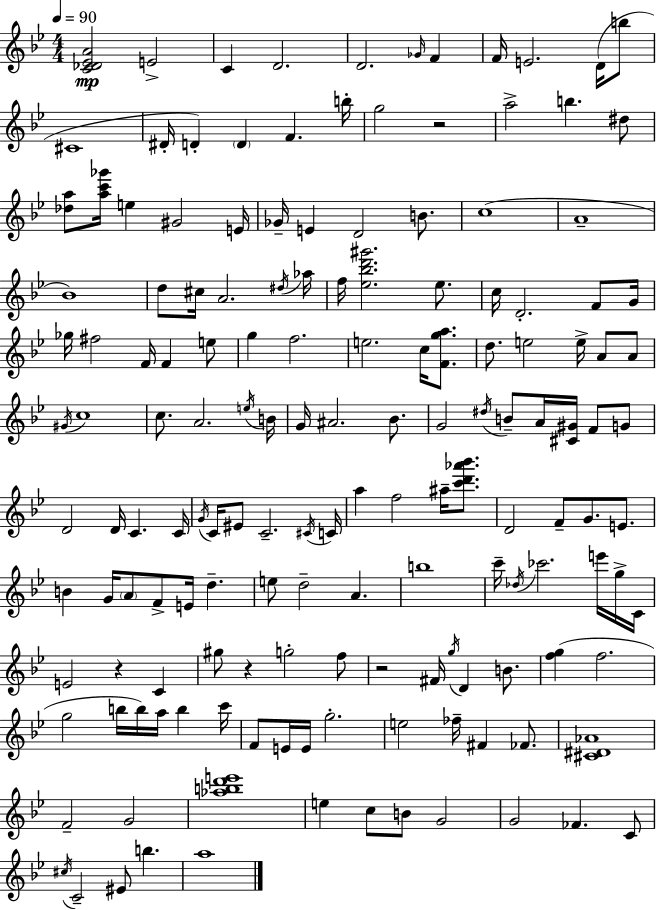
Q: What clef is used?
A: treble